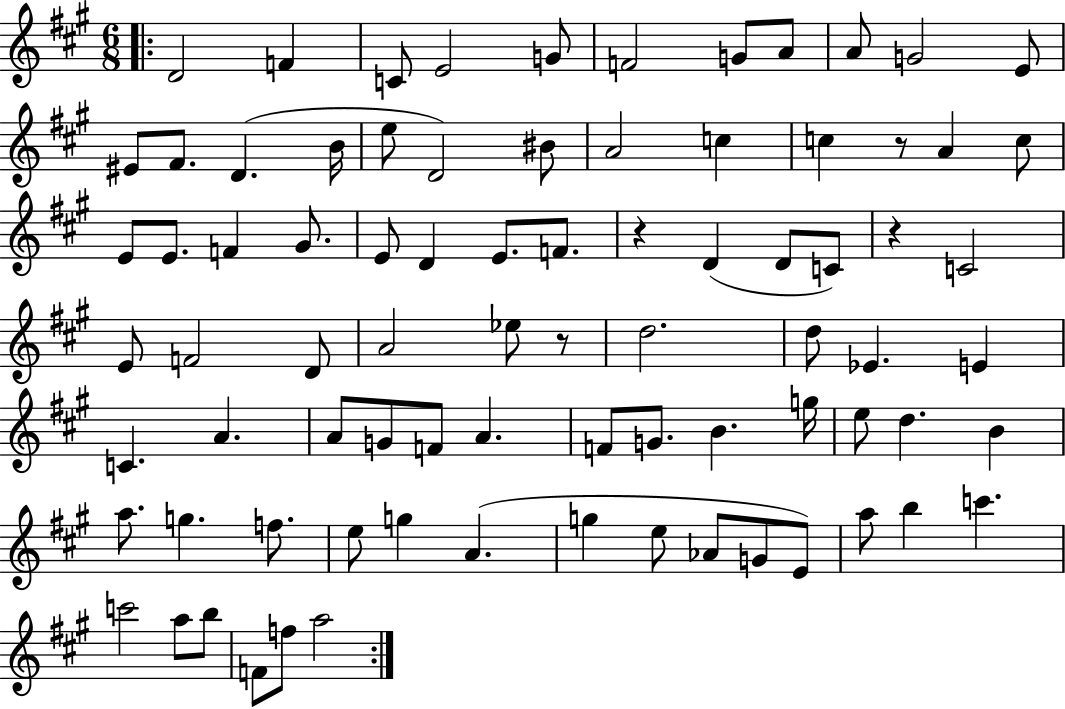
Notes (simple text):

D4/h F4/q C4/e E4/h G4/e F4/h G4/e A4/e A4/e G4/h E4/e E#4/e F#4/e. D4/q. B4/s E5/e D4/h B#4/e A4/h C5/q C5/q R/e A4/q C5/e E4/e E4/e. F4/q G#4/e. E4/e D4/q E4/e. F4/e. R/q D4/q D4/e C4/e R/q C4/h E4/e F4/h D4/e A4/h Eb5/e R/e D5/h. D5/e Eb4/q. E4/q C4/q. A4/q. A4/e G4/e F4/e A4/q. F4/e G4/e. B4/q. G5/s E5/e D5/q. B4/q A5/e. G5/q. F5/e. E5/e G5/q A4/q. G5/q E5/e Ab4/e G4/e E4/e A5/e B5/q C6/q. C6/h A5/e B5/e F4/e F5/e A5/h